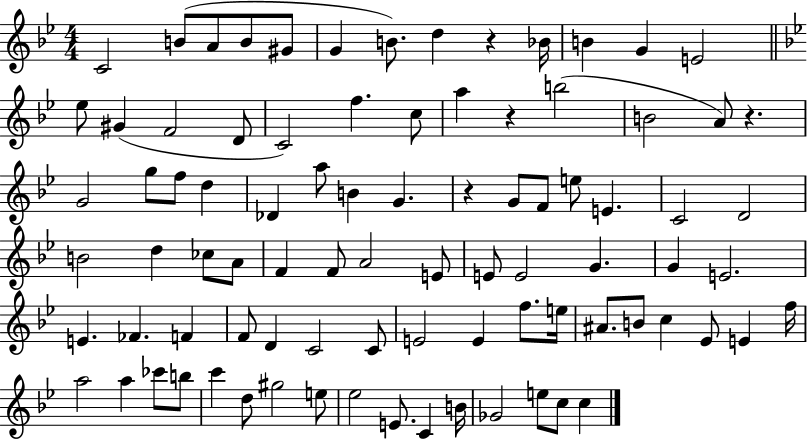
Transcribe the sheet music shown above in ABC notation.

X:1
T:
M:4/4
L:1/8
K:Bb
C4 (=B A =B ^G | G2 =B3/2) d2 z2 _B/2 | =B2 G2 =E4 ||
K:Bb
e (^G2 F4 D | C4) f3 c | a2 z2 (=b4 | =B4 A) z3 |
G4 g f d2 | _D2 a =B2 G3 | z2 G F =e =E3 | C4 D4 |
=B4 d2 _c A | F2 F A4 =E | =E =E4 G3 | G2 =E6 |
=E3 _F3 =F2 | F D2 C4 C | =E4 =E2 f3/2 =e/2 | ^A3/2 =B c2 E =E2 f/2 |
a4 a2 _c' =b | c'2 d ^g4 =e | e4 =E3/2 C2 =B/2 | _G4 =e c c2 |]